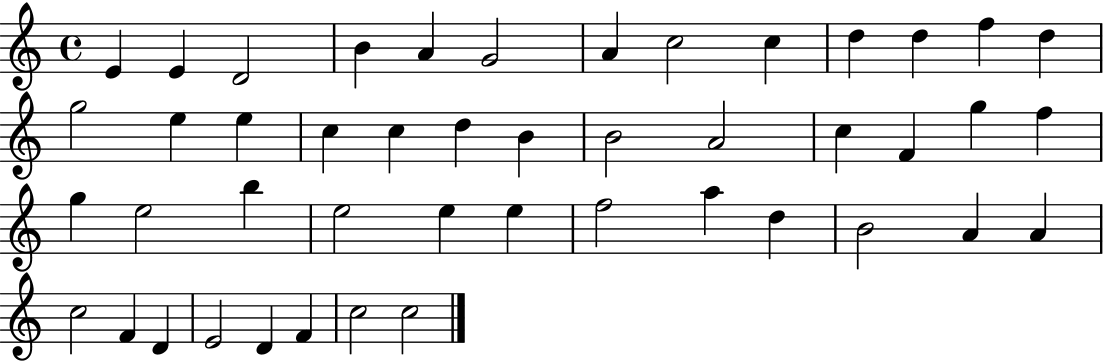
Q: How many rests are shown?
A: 0